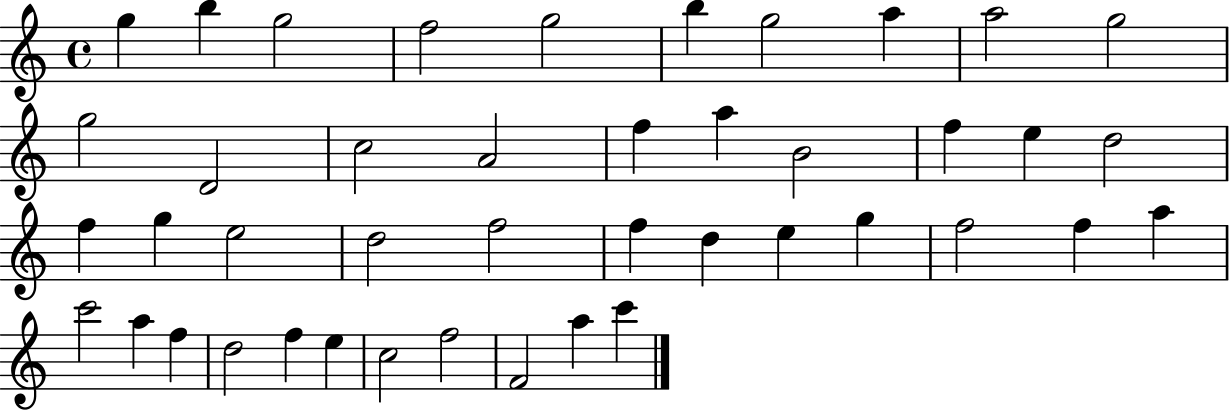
X:1
T:
M:C
L:1/8
K:C
g2 b2 g4 | f4 g4 | b2 g4 a2 | a4 g4 |
g4 D4 | c4 A4 | f2 a2 B4 | f2 e2 d4 |
f2 g2 e4 | d4 f4 | f2 d2 e2 g2 | f4 f2 a2 |
c'4 a2 f2 | d4 f2 e2 | c4 f4 | F4 a2 c'2 |]